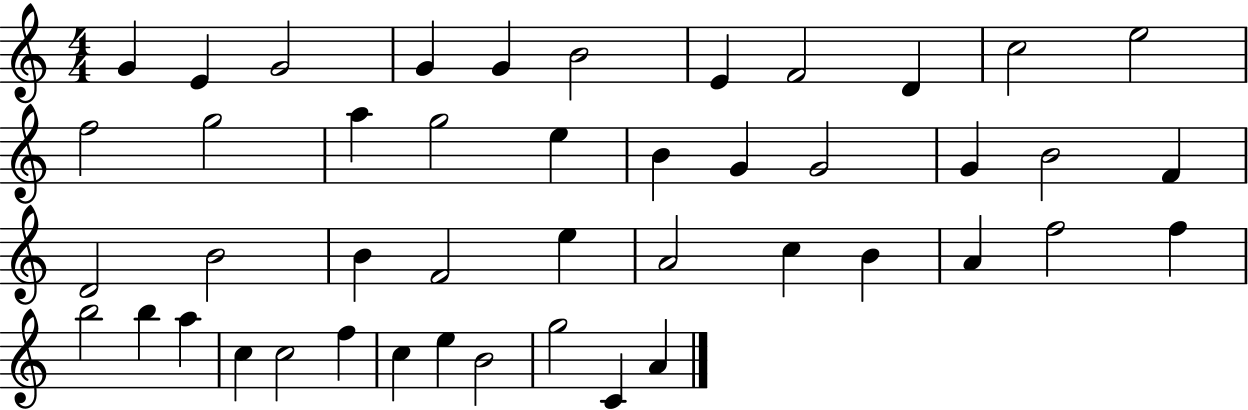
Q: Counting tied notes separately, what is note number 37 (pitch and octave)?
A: C5